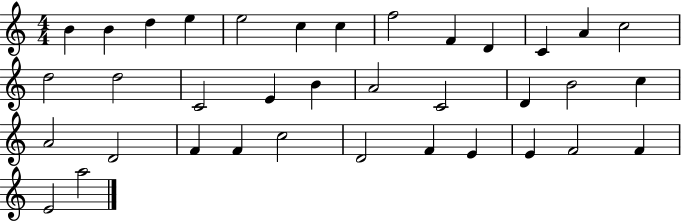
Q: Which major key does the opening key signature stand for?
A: C major